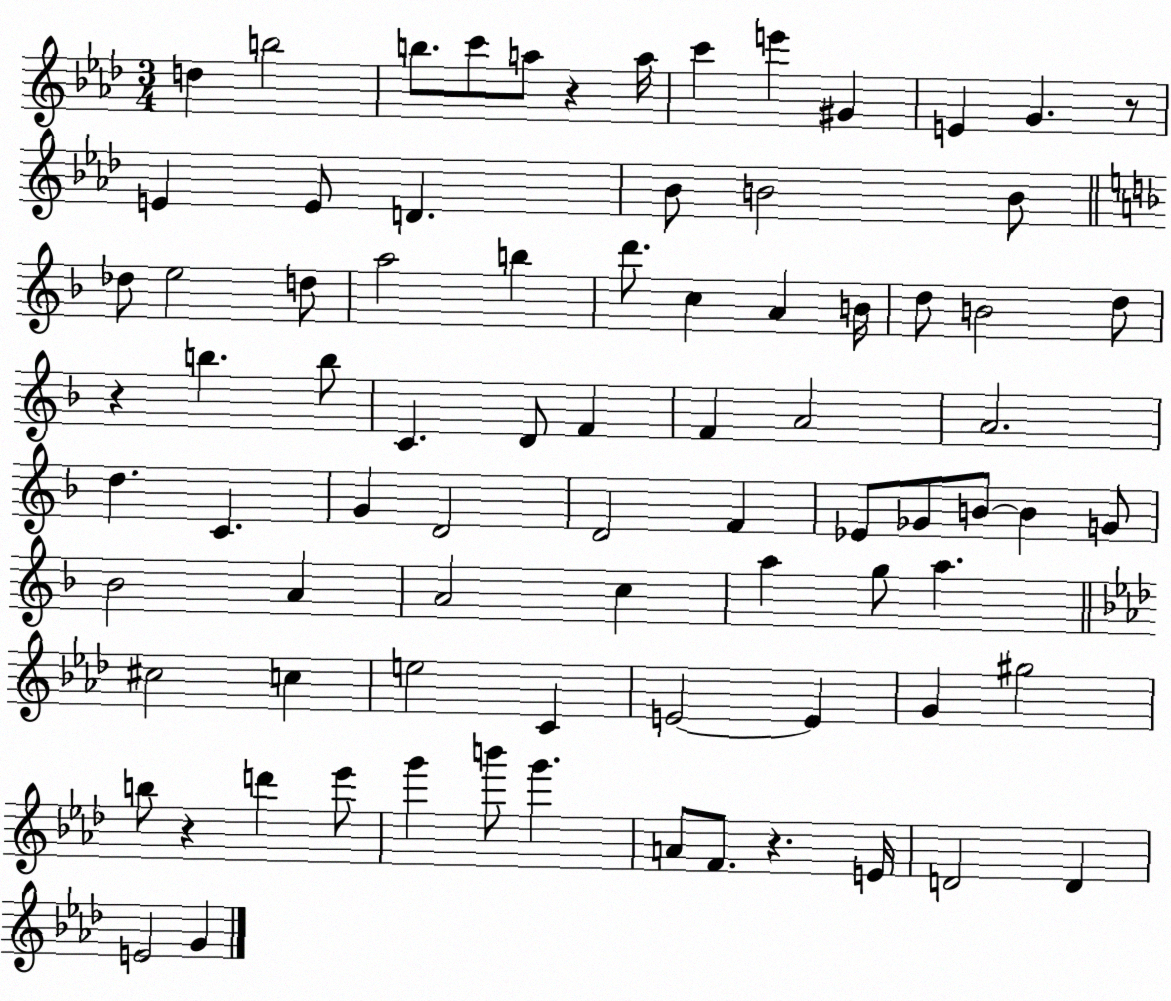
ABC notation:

X:1
T:
M:3/4
L:1/8
K:Ab
=d2 =b4 | =b3/2 c' =a z2 =a/2 | c'2 =e'2 ^G2 | =E2 G3 z |
=E2 =E =D3 | B =B4 =B ||
K:Dm
_d e4 =d | a4 =b2 | d'3/2 c2 A2 =B/2 | d =B4 d |
z2 =b3 =b | C3 D F2 | F2 A4 | A6 |
d3 C3 | G2 D4 | D4 F2 | _E _G =B- =B2 =G |
B4 A2 | A4 c2 | a2 g a3 ||
K:Ab
^c4 =c2 | =e4 C2 | =E4- =E2 | G2 ^g4 |
=b z2 =d'2 e' | g'2 =b' g'3 | =A F3/2 z3 =E/2 | =D4 =D2 |
=E4 G2 |]